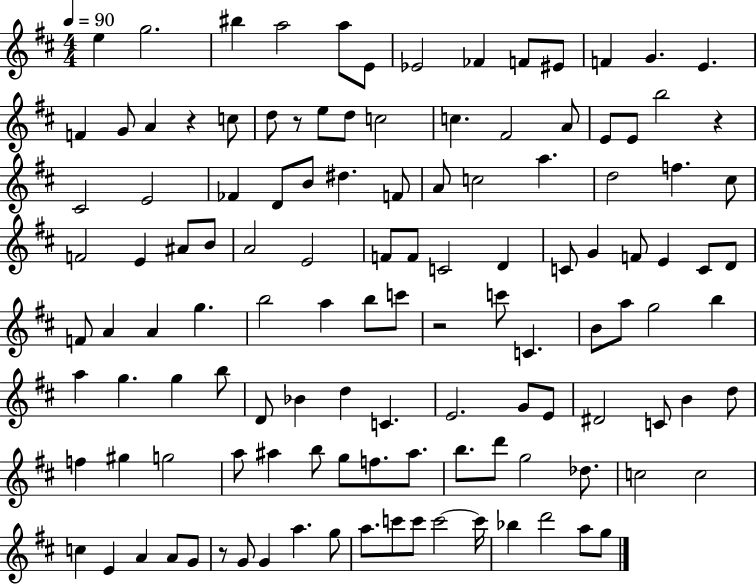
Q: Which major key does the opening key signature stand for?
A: D major